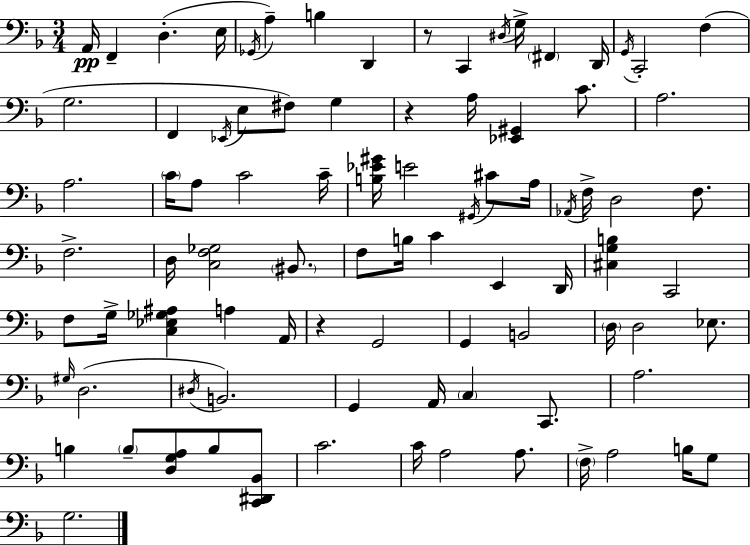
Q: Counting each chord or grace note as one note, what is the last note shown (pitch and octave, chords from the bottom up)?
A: G3